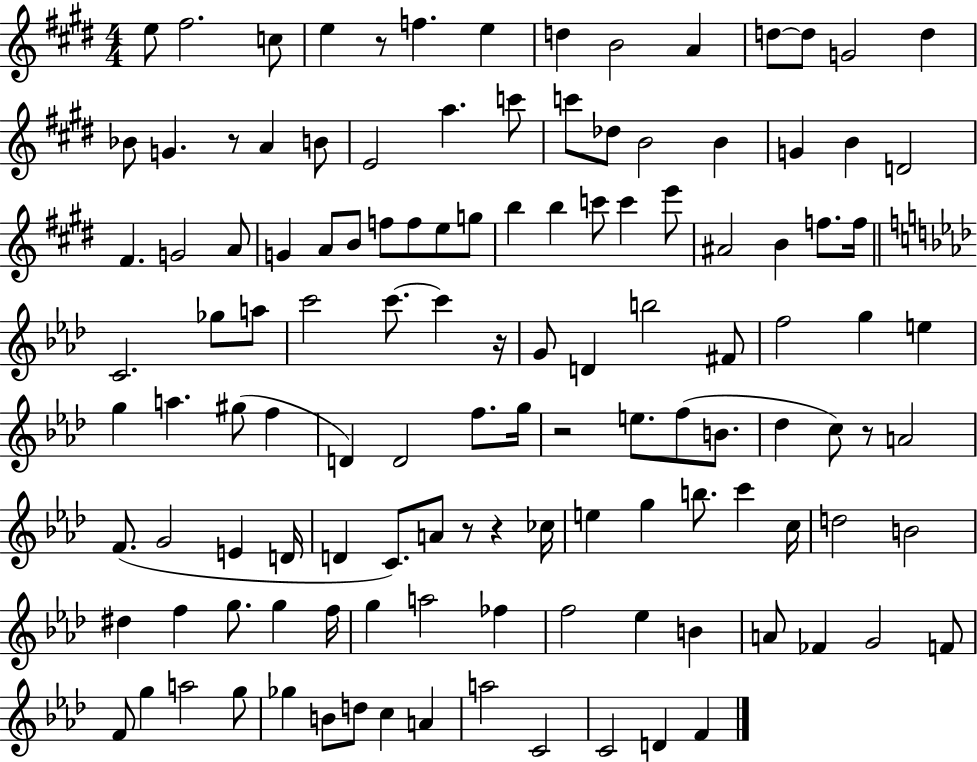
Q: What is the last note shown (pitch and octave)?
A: F4